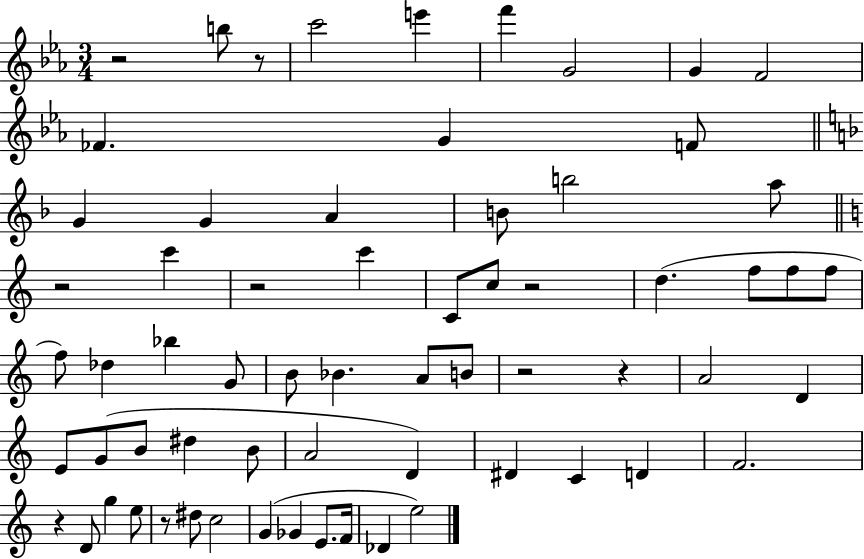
R/h B5/e R/e C6/h E6/q F6/q G4/h G4/q F4/h Fb4/q. G4/q F4/e G4/q G4/q A4/q B4/e B5/h A5/e R/h C6/q R/h C6/q C4/e C5/e R/h D5/q. F5/e F5/e F5/e F5/e Db5/q Bb5/q G4/e B4/e Bb4/q. A4/e B4/e R/h R/q A4/h D4/q E4/e G4/e B4/e D#5/q B4/e A4/h D4/q D#4/q C4/q D4/q F4/h. R/q D4/e G5/q E5/e R/e D#5/e C5/h G4/q Gb4/q E4/e. F4/s Db4/q E5/h